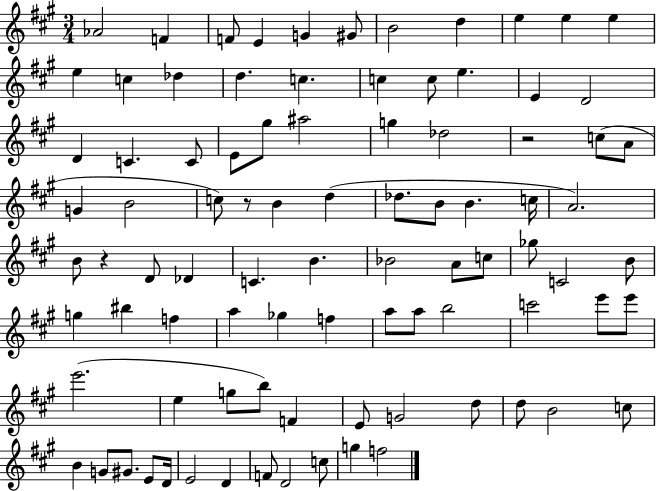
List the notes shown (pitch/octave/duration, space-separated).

Ab4/h F4/q F4/e E4/q G4/q G#4/e B4/h D5/q E5/q E5/q E5/q E5/q C5/q Db5/q D5/q. C5/q. C5/q C5/e E5/q. E4/q D4/h D4/q C4/q. C4/e E4/e G#5/e A#5/h G5/q Db5/h R/h C5/e A4/e G4/q B4/h C5/e R/e B4/q D5/q Db5/e. B4/e B4/q. C5/s A4/h. B4/e R/q D4/e Db4/q C4/q. B4/q. Bb4/h A4/e C5/e Gb5/e C4/h B4/e G5/q B#5/q F5/q A5/q Gb5/q F5/q A5/e A5/e B5/h C6/h E6/e E6/e E6/h. E5/q G5/e B5/e F4/q E4/e G4/h D5/e D5/e B4/h C5/e B4/q G4/e G#4/e. E4/e D4/s E4/h D4/q F4/e D4/h C5/e G5/q F5/h